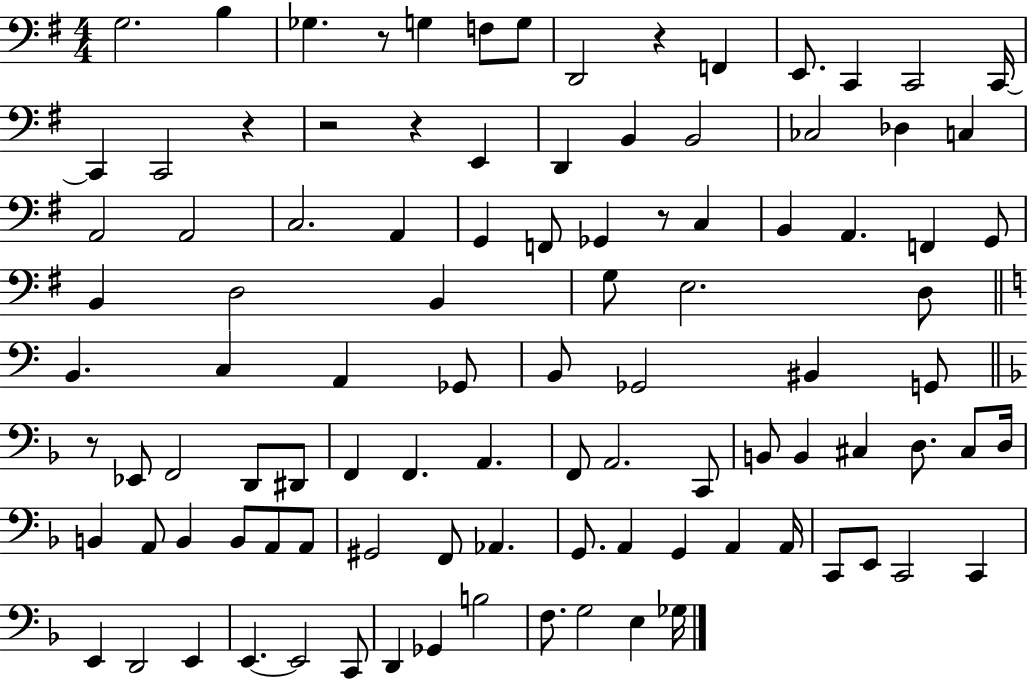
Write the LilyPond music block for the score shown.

{
  \clef bass
  \numericTimeSignature
  \time 4/4
  \key g \major
  g2. b4 | ges4. r8 g4 f8 g8 | d,2 r4 f,4 | e,8. c,4 c,2 c,16~ | \break c,4 c,2 r4 | r2 r4 e,4 | d,4 b,4 b,2 | ces2 des4 c4 | \break a,2 a,2 | c2. a,4 | g,4 f,8 ges,4 r8 c4 | b,4 a,4. f,4 g,8 | \break b,4 d2 b,4 | g8 e2. d8 | \bar "||" \break \key c \major b,4. c4 a,4 ges,8 | b,8 ges,2 bis,4 g,8 | \bar "||" \break \key d \minor r8 ees,8 f,2 d,8 dis,8 | f,4 f,4. a,4. | f,8 a,2. c,8 | b,8 b,4 cis4 d8. cis8 d16 | \break b,4 a,8 b,4 b,8 a,8 a,8 | gis,2 f,8 aes,4. | g,8. a,4 g,4 a,4 a,16 | c,8 e,8 c,2 c,4 | \break e,4 d,2 e,4 | e,4.~ e,2 c,8 | d,4 ges,4 b2 | f8. g2 e4 ges16 | \break \bar "|."
}